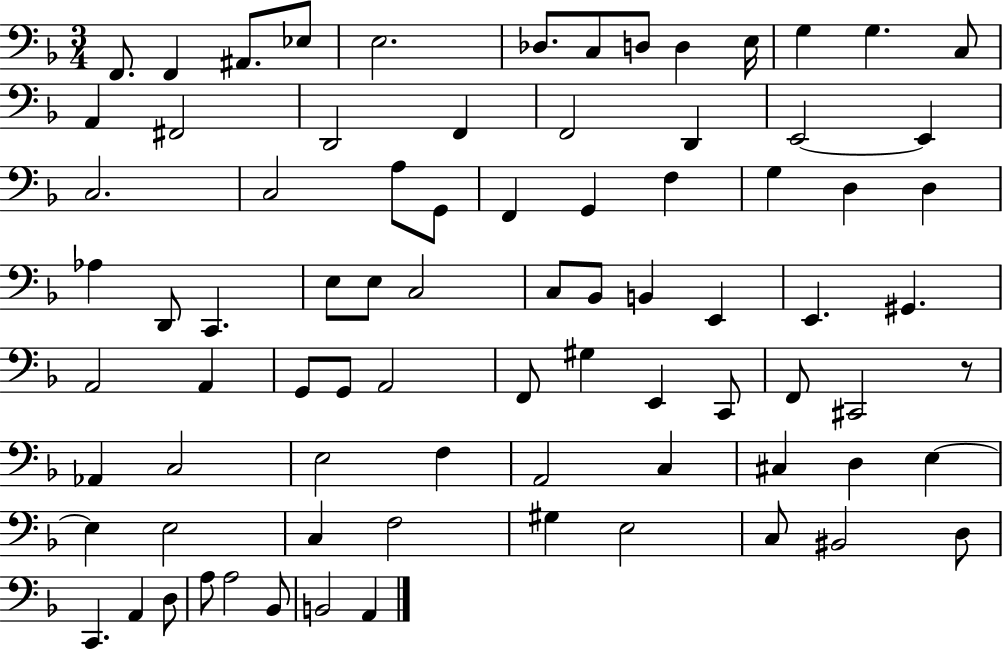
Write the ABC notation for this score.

X:1
T:
M:3/4
L:1/8
K:F clef=bass
F,,3/2 F,,2 ^A,,3/2 _E, | E,6 | _D,3/2 C, =D, =D,2 E,/2 | G,2 G,3 C, |
A,,2 ^F,,4 | D,,4 F,,2 | F,,4 D,,2 | E,,4- E,,2 |
C,6 | C,4 A, G,, | F,,2 G,,2 F,2 | G,2 D,2 D,2 |
_A,2 D,, C,,3 | E, E, C,4 | C, B,, =B,,2 E,,2 | E,,3 ^G,,3 |
A,,4 A,,2 | G,, G,, A,,4 | F,, ^G,2 E,,2 C,, | F,, ^C,,4 z |
_A,,2 C,4 | E,4 F,2 | A,,4 C,2 | ^C,2 D,2 E,2- |
E,2 E,4 | C,2 F,4 | ^G,2 E,4 | C, ^B,,4 D, |
C,,3 A,,2 D, | A, A,4 B,, | =B,,4 A,,2 |]